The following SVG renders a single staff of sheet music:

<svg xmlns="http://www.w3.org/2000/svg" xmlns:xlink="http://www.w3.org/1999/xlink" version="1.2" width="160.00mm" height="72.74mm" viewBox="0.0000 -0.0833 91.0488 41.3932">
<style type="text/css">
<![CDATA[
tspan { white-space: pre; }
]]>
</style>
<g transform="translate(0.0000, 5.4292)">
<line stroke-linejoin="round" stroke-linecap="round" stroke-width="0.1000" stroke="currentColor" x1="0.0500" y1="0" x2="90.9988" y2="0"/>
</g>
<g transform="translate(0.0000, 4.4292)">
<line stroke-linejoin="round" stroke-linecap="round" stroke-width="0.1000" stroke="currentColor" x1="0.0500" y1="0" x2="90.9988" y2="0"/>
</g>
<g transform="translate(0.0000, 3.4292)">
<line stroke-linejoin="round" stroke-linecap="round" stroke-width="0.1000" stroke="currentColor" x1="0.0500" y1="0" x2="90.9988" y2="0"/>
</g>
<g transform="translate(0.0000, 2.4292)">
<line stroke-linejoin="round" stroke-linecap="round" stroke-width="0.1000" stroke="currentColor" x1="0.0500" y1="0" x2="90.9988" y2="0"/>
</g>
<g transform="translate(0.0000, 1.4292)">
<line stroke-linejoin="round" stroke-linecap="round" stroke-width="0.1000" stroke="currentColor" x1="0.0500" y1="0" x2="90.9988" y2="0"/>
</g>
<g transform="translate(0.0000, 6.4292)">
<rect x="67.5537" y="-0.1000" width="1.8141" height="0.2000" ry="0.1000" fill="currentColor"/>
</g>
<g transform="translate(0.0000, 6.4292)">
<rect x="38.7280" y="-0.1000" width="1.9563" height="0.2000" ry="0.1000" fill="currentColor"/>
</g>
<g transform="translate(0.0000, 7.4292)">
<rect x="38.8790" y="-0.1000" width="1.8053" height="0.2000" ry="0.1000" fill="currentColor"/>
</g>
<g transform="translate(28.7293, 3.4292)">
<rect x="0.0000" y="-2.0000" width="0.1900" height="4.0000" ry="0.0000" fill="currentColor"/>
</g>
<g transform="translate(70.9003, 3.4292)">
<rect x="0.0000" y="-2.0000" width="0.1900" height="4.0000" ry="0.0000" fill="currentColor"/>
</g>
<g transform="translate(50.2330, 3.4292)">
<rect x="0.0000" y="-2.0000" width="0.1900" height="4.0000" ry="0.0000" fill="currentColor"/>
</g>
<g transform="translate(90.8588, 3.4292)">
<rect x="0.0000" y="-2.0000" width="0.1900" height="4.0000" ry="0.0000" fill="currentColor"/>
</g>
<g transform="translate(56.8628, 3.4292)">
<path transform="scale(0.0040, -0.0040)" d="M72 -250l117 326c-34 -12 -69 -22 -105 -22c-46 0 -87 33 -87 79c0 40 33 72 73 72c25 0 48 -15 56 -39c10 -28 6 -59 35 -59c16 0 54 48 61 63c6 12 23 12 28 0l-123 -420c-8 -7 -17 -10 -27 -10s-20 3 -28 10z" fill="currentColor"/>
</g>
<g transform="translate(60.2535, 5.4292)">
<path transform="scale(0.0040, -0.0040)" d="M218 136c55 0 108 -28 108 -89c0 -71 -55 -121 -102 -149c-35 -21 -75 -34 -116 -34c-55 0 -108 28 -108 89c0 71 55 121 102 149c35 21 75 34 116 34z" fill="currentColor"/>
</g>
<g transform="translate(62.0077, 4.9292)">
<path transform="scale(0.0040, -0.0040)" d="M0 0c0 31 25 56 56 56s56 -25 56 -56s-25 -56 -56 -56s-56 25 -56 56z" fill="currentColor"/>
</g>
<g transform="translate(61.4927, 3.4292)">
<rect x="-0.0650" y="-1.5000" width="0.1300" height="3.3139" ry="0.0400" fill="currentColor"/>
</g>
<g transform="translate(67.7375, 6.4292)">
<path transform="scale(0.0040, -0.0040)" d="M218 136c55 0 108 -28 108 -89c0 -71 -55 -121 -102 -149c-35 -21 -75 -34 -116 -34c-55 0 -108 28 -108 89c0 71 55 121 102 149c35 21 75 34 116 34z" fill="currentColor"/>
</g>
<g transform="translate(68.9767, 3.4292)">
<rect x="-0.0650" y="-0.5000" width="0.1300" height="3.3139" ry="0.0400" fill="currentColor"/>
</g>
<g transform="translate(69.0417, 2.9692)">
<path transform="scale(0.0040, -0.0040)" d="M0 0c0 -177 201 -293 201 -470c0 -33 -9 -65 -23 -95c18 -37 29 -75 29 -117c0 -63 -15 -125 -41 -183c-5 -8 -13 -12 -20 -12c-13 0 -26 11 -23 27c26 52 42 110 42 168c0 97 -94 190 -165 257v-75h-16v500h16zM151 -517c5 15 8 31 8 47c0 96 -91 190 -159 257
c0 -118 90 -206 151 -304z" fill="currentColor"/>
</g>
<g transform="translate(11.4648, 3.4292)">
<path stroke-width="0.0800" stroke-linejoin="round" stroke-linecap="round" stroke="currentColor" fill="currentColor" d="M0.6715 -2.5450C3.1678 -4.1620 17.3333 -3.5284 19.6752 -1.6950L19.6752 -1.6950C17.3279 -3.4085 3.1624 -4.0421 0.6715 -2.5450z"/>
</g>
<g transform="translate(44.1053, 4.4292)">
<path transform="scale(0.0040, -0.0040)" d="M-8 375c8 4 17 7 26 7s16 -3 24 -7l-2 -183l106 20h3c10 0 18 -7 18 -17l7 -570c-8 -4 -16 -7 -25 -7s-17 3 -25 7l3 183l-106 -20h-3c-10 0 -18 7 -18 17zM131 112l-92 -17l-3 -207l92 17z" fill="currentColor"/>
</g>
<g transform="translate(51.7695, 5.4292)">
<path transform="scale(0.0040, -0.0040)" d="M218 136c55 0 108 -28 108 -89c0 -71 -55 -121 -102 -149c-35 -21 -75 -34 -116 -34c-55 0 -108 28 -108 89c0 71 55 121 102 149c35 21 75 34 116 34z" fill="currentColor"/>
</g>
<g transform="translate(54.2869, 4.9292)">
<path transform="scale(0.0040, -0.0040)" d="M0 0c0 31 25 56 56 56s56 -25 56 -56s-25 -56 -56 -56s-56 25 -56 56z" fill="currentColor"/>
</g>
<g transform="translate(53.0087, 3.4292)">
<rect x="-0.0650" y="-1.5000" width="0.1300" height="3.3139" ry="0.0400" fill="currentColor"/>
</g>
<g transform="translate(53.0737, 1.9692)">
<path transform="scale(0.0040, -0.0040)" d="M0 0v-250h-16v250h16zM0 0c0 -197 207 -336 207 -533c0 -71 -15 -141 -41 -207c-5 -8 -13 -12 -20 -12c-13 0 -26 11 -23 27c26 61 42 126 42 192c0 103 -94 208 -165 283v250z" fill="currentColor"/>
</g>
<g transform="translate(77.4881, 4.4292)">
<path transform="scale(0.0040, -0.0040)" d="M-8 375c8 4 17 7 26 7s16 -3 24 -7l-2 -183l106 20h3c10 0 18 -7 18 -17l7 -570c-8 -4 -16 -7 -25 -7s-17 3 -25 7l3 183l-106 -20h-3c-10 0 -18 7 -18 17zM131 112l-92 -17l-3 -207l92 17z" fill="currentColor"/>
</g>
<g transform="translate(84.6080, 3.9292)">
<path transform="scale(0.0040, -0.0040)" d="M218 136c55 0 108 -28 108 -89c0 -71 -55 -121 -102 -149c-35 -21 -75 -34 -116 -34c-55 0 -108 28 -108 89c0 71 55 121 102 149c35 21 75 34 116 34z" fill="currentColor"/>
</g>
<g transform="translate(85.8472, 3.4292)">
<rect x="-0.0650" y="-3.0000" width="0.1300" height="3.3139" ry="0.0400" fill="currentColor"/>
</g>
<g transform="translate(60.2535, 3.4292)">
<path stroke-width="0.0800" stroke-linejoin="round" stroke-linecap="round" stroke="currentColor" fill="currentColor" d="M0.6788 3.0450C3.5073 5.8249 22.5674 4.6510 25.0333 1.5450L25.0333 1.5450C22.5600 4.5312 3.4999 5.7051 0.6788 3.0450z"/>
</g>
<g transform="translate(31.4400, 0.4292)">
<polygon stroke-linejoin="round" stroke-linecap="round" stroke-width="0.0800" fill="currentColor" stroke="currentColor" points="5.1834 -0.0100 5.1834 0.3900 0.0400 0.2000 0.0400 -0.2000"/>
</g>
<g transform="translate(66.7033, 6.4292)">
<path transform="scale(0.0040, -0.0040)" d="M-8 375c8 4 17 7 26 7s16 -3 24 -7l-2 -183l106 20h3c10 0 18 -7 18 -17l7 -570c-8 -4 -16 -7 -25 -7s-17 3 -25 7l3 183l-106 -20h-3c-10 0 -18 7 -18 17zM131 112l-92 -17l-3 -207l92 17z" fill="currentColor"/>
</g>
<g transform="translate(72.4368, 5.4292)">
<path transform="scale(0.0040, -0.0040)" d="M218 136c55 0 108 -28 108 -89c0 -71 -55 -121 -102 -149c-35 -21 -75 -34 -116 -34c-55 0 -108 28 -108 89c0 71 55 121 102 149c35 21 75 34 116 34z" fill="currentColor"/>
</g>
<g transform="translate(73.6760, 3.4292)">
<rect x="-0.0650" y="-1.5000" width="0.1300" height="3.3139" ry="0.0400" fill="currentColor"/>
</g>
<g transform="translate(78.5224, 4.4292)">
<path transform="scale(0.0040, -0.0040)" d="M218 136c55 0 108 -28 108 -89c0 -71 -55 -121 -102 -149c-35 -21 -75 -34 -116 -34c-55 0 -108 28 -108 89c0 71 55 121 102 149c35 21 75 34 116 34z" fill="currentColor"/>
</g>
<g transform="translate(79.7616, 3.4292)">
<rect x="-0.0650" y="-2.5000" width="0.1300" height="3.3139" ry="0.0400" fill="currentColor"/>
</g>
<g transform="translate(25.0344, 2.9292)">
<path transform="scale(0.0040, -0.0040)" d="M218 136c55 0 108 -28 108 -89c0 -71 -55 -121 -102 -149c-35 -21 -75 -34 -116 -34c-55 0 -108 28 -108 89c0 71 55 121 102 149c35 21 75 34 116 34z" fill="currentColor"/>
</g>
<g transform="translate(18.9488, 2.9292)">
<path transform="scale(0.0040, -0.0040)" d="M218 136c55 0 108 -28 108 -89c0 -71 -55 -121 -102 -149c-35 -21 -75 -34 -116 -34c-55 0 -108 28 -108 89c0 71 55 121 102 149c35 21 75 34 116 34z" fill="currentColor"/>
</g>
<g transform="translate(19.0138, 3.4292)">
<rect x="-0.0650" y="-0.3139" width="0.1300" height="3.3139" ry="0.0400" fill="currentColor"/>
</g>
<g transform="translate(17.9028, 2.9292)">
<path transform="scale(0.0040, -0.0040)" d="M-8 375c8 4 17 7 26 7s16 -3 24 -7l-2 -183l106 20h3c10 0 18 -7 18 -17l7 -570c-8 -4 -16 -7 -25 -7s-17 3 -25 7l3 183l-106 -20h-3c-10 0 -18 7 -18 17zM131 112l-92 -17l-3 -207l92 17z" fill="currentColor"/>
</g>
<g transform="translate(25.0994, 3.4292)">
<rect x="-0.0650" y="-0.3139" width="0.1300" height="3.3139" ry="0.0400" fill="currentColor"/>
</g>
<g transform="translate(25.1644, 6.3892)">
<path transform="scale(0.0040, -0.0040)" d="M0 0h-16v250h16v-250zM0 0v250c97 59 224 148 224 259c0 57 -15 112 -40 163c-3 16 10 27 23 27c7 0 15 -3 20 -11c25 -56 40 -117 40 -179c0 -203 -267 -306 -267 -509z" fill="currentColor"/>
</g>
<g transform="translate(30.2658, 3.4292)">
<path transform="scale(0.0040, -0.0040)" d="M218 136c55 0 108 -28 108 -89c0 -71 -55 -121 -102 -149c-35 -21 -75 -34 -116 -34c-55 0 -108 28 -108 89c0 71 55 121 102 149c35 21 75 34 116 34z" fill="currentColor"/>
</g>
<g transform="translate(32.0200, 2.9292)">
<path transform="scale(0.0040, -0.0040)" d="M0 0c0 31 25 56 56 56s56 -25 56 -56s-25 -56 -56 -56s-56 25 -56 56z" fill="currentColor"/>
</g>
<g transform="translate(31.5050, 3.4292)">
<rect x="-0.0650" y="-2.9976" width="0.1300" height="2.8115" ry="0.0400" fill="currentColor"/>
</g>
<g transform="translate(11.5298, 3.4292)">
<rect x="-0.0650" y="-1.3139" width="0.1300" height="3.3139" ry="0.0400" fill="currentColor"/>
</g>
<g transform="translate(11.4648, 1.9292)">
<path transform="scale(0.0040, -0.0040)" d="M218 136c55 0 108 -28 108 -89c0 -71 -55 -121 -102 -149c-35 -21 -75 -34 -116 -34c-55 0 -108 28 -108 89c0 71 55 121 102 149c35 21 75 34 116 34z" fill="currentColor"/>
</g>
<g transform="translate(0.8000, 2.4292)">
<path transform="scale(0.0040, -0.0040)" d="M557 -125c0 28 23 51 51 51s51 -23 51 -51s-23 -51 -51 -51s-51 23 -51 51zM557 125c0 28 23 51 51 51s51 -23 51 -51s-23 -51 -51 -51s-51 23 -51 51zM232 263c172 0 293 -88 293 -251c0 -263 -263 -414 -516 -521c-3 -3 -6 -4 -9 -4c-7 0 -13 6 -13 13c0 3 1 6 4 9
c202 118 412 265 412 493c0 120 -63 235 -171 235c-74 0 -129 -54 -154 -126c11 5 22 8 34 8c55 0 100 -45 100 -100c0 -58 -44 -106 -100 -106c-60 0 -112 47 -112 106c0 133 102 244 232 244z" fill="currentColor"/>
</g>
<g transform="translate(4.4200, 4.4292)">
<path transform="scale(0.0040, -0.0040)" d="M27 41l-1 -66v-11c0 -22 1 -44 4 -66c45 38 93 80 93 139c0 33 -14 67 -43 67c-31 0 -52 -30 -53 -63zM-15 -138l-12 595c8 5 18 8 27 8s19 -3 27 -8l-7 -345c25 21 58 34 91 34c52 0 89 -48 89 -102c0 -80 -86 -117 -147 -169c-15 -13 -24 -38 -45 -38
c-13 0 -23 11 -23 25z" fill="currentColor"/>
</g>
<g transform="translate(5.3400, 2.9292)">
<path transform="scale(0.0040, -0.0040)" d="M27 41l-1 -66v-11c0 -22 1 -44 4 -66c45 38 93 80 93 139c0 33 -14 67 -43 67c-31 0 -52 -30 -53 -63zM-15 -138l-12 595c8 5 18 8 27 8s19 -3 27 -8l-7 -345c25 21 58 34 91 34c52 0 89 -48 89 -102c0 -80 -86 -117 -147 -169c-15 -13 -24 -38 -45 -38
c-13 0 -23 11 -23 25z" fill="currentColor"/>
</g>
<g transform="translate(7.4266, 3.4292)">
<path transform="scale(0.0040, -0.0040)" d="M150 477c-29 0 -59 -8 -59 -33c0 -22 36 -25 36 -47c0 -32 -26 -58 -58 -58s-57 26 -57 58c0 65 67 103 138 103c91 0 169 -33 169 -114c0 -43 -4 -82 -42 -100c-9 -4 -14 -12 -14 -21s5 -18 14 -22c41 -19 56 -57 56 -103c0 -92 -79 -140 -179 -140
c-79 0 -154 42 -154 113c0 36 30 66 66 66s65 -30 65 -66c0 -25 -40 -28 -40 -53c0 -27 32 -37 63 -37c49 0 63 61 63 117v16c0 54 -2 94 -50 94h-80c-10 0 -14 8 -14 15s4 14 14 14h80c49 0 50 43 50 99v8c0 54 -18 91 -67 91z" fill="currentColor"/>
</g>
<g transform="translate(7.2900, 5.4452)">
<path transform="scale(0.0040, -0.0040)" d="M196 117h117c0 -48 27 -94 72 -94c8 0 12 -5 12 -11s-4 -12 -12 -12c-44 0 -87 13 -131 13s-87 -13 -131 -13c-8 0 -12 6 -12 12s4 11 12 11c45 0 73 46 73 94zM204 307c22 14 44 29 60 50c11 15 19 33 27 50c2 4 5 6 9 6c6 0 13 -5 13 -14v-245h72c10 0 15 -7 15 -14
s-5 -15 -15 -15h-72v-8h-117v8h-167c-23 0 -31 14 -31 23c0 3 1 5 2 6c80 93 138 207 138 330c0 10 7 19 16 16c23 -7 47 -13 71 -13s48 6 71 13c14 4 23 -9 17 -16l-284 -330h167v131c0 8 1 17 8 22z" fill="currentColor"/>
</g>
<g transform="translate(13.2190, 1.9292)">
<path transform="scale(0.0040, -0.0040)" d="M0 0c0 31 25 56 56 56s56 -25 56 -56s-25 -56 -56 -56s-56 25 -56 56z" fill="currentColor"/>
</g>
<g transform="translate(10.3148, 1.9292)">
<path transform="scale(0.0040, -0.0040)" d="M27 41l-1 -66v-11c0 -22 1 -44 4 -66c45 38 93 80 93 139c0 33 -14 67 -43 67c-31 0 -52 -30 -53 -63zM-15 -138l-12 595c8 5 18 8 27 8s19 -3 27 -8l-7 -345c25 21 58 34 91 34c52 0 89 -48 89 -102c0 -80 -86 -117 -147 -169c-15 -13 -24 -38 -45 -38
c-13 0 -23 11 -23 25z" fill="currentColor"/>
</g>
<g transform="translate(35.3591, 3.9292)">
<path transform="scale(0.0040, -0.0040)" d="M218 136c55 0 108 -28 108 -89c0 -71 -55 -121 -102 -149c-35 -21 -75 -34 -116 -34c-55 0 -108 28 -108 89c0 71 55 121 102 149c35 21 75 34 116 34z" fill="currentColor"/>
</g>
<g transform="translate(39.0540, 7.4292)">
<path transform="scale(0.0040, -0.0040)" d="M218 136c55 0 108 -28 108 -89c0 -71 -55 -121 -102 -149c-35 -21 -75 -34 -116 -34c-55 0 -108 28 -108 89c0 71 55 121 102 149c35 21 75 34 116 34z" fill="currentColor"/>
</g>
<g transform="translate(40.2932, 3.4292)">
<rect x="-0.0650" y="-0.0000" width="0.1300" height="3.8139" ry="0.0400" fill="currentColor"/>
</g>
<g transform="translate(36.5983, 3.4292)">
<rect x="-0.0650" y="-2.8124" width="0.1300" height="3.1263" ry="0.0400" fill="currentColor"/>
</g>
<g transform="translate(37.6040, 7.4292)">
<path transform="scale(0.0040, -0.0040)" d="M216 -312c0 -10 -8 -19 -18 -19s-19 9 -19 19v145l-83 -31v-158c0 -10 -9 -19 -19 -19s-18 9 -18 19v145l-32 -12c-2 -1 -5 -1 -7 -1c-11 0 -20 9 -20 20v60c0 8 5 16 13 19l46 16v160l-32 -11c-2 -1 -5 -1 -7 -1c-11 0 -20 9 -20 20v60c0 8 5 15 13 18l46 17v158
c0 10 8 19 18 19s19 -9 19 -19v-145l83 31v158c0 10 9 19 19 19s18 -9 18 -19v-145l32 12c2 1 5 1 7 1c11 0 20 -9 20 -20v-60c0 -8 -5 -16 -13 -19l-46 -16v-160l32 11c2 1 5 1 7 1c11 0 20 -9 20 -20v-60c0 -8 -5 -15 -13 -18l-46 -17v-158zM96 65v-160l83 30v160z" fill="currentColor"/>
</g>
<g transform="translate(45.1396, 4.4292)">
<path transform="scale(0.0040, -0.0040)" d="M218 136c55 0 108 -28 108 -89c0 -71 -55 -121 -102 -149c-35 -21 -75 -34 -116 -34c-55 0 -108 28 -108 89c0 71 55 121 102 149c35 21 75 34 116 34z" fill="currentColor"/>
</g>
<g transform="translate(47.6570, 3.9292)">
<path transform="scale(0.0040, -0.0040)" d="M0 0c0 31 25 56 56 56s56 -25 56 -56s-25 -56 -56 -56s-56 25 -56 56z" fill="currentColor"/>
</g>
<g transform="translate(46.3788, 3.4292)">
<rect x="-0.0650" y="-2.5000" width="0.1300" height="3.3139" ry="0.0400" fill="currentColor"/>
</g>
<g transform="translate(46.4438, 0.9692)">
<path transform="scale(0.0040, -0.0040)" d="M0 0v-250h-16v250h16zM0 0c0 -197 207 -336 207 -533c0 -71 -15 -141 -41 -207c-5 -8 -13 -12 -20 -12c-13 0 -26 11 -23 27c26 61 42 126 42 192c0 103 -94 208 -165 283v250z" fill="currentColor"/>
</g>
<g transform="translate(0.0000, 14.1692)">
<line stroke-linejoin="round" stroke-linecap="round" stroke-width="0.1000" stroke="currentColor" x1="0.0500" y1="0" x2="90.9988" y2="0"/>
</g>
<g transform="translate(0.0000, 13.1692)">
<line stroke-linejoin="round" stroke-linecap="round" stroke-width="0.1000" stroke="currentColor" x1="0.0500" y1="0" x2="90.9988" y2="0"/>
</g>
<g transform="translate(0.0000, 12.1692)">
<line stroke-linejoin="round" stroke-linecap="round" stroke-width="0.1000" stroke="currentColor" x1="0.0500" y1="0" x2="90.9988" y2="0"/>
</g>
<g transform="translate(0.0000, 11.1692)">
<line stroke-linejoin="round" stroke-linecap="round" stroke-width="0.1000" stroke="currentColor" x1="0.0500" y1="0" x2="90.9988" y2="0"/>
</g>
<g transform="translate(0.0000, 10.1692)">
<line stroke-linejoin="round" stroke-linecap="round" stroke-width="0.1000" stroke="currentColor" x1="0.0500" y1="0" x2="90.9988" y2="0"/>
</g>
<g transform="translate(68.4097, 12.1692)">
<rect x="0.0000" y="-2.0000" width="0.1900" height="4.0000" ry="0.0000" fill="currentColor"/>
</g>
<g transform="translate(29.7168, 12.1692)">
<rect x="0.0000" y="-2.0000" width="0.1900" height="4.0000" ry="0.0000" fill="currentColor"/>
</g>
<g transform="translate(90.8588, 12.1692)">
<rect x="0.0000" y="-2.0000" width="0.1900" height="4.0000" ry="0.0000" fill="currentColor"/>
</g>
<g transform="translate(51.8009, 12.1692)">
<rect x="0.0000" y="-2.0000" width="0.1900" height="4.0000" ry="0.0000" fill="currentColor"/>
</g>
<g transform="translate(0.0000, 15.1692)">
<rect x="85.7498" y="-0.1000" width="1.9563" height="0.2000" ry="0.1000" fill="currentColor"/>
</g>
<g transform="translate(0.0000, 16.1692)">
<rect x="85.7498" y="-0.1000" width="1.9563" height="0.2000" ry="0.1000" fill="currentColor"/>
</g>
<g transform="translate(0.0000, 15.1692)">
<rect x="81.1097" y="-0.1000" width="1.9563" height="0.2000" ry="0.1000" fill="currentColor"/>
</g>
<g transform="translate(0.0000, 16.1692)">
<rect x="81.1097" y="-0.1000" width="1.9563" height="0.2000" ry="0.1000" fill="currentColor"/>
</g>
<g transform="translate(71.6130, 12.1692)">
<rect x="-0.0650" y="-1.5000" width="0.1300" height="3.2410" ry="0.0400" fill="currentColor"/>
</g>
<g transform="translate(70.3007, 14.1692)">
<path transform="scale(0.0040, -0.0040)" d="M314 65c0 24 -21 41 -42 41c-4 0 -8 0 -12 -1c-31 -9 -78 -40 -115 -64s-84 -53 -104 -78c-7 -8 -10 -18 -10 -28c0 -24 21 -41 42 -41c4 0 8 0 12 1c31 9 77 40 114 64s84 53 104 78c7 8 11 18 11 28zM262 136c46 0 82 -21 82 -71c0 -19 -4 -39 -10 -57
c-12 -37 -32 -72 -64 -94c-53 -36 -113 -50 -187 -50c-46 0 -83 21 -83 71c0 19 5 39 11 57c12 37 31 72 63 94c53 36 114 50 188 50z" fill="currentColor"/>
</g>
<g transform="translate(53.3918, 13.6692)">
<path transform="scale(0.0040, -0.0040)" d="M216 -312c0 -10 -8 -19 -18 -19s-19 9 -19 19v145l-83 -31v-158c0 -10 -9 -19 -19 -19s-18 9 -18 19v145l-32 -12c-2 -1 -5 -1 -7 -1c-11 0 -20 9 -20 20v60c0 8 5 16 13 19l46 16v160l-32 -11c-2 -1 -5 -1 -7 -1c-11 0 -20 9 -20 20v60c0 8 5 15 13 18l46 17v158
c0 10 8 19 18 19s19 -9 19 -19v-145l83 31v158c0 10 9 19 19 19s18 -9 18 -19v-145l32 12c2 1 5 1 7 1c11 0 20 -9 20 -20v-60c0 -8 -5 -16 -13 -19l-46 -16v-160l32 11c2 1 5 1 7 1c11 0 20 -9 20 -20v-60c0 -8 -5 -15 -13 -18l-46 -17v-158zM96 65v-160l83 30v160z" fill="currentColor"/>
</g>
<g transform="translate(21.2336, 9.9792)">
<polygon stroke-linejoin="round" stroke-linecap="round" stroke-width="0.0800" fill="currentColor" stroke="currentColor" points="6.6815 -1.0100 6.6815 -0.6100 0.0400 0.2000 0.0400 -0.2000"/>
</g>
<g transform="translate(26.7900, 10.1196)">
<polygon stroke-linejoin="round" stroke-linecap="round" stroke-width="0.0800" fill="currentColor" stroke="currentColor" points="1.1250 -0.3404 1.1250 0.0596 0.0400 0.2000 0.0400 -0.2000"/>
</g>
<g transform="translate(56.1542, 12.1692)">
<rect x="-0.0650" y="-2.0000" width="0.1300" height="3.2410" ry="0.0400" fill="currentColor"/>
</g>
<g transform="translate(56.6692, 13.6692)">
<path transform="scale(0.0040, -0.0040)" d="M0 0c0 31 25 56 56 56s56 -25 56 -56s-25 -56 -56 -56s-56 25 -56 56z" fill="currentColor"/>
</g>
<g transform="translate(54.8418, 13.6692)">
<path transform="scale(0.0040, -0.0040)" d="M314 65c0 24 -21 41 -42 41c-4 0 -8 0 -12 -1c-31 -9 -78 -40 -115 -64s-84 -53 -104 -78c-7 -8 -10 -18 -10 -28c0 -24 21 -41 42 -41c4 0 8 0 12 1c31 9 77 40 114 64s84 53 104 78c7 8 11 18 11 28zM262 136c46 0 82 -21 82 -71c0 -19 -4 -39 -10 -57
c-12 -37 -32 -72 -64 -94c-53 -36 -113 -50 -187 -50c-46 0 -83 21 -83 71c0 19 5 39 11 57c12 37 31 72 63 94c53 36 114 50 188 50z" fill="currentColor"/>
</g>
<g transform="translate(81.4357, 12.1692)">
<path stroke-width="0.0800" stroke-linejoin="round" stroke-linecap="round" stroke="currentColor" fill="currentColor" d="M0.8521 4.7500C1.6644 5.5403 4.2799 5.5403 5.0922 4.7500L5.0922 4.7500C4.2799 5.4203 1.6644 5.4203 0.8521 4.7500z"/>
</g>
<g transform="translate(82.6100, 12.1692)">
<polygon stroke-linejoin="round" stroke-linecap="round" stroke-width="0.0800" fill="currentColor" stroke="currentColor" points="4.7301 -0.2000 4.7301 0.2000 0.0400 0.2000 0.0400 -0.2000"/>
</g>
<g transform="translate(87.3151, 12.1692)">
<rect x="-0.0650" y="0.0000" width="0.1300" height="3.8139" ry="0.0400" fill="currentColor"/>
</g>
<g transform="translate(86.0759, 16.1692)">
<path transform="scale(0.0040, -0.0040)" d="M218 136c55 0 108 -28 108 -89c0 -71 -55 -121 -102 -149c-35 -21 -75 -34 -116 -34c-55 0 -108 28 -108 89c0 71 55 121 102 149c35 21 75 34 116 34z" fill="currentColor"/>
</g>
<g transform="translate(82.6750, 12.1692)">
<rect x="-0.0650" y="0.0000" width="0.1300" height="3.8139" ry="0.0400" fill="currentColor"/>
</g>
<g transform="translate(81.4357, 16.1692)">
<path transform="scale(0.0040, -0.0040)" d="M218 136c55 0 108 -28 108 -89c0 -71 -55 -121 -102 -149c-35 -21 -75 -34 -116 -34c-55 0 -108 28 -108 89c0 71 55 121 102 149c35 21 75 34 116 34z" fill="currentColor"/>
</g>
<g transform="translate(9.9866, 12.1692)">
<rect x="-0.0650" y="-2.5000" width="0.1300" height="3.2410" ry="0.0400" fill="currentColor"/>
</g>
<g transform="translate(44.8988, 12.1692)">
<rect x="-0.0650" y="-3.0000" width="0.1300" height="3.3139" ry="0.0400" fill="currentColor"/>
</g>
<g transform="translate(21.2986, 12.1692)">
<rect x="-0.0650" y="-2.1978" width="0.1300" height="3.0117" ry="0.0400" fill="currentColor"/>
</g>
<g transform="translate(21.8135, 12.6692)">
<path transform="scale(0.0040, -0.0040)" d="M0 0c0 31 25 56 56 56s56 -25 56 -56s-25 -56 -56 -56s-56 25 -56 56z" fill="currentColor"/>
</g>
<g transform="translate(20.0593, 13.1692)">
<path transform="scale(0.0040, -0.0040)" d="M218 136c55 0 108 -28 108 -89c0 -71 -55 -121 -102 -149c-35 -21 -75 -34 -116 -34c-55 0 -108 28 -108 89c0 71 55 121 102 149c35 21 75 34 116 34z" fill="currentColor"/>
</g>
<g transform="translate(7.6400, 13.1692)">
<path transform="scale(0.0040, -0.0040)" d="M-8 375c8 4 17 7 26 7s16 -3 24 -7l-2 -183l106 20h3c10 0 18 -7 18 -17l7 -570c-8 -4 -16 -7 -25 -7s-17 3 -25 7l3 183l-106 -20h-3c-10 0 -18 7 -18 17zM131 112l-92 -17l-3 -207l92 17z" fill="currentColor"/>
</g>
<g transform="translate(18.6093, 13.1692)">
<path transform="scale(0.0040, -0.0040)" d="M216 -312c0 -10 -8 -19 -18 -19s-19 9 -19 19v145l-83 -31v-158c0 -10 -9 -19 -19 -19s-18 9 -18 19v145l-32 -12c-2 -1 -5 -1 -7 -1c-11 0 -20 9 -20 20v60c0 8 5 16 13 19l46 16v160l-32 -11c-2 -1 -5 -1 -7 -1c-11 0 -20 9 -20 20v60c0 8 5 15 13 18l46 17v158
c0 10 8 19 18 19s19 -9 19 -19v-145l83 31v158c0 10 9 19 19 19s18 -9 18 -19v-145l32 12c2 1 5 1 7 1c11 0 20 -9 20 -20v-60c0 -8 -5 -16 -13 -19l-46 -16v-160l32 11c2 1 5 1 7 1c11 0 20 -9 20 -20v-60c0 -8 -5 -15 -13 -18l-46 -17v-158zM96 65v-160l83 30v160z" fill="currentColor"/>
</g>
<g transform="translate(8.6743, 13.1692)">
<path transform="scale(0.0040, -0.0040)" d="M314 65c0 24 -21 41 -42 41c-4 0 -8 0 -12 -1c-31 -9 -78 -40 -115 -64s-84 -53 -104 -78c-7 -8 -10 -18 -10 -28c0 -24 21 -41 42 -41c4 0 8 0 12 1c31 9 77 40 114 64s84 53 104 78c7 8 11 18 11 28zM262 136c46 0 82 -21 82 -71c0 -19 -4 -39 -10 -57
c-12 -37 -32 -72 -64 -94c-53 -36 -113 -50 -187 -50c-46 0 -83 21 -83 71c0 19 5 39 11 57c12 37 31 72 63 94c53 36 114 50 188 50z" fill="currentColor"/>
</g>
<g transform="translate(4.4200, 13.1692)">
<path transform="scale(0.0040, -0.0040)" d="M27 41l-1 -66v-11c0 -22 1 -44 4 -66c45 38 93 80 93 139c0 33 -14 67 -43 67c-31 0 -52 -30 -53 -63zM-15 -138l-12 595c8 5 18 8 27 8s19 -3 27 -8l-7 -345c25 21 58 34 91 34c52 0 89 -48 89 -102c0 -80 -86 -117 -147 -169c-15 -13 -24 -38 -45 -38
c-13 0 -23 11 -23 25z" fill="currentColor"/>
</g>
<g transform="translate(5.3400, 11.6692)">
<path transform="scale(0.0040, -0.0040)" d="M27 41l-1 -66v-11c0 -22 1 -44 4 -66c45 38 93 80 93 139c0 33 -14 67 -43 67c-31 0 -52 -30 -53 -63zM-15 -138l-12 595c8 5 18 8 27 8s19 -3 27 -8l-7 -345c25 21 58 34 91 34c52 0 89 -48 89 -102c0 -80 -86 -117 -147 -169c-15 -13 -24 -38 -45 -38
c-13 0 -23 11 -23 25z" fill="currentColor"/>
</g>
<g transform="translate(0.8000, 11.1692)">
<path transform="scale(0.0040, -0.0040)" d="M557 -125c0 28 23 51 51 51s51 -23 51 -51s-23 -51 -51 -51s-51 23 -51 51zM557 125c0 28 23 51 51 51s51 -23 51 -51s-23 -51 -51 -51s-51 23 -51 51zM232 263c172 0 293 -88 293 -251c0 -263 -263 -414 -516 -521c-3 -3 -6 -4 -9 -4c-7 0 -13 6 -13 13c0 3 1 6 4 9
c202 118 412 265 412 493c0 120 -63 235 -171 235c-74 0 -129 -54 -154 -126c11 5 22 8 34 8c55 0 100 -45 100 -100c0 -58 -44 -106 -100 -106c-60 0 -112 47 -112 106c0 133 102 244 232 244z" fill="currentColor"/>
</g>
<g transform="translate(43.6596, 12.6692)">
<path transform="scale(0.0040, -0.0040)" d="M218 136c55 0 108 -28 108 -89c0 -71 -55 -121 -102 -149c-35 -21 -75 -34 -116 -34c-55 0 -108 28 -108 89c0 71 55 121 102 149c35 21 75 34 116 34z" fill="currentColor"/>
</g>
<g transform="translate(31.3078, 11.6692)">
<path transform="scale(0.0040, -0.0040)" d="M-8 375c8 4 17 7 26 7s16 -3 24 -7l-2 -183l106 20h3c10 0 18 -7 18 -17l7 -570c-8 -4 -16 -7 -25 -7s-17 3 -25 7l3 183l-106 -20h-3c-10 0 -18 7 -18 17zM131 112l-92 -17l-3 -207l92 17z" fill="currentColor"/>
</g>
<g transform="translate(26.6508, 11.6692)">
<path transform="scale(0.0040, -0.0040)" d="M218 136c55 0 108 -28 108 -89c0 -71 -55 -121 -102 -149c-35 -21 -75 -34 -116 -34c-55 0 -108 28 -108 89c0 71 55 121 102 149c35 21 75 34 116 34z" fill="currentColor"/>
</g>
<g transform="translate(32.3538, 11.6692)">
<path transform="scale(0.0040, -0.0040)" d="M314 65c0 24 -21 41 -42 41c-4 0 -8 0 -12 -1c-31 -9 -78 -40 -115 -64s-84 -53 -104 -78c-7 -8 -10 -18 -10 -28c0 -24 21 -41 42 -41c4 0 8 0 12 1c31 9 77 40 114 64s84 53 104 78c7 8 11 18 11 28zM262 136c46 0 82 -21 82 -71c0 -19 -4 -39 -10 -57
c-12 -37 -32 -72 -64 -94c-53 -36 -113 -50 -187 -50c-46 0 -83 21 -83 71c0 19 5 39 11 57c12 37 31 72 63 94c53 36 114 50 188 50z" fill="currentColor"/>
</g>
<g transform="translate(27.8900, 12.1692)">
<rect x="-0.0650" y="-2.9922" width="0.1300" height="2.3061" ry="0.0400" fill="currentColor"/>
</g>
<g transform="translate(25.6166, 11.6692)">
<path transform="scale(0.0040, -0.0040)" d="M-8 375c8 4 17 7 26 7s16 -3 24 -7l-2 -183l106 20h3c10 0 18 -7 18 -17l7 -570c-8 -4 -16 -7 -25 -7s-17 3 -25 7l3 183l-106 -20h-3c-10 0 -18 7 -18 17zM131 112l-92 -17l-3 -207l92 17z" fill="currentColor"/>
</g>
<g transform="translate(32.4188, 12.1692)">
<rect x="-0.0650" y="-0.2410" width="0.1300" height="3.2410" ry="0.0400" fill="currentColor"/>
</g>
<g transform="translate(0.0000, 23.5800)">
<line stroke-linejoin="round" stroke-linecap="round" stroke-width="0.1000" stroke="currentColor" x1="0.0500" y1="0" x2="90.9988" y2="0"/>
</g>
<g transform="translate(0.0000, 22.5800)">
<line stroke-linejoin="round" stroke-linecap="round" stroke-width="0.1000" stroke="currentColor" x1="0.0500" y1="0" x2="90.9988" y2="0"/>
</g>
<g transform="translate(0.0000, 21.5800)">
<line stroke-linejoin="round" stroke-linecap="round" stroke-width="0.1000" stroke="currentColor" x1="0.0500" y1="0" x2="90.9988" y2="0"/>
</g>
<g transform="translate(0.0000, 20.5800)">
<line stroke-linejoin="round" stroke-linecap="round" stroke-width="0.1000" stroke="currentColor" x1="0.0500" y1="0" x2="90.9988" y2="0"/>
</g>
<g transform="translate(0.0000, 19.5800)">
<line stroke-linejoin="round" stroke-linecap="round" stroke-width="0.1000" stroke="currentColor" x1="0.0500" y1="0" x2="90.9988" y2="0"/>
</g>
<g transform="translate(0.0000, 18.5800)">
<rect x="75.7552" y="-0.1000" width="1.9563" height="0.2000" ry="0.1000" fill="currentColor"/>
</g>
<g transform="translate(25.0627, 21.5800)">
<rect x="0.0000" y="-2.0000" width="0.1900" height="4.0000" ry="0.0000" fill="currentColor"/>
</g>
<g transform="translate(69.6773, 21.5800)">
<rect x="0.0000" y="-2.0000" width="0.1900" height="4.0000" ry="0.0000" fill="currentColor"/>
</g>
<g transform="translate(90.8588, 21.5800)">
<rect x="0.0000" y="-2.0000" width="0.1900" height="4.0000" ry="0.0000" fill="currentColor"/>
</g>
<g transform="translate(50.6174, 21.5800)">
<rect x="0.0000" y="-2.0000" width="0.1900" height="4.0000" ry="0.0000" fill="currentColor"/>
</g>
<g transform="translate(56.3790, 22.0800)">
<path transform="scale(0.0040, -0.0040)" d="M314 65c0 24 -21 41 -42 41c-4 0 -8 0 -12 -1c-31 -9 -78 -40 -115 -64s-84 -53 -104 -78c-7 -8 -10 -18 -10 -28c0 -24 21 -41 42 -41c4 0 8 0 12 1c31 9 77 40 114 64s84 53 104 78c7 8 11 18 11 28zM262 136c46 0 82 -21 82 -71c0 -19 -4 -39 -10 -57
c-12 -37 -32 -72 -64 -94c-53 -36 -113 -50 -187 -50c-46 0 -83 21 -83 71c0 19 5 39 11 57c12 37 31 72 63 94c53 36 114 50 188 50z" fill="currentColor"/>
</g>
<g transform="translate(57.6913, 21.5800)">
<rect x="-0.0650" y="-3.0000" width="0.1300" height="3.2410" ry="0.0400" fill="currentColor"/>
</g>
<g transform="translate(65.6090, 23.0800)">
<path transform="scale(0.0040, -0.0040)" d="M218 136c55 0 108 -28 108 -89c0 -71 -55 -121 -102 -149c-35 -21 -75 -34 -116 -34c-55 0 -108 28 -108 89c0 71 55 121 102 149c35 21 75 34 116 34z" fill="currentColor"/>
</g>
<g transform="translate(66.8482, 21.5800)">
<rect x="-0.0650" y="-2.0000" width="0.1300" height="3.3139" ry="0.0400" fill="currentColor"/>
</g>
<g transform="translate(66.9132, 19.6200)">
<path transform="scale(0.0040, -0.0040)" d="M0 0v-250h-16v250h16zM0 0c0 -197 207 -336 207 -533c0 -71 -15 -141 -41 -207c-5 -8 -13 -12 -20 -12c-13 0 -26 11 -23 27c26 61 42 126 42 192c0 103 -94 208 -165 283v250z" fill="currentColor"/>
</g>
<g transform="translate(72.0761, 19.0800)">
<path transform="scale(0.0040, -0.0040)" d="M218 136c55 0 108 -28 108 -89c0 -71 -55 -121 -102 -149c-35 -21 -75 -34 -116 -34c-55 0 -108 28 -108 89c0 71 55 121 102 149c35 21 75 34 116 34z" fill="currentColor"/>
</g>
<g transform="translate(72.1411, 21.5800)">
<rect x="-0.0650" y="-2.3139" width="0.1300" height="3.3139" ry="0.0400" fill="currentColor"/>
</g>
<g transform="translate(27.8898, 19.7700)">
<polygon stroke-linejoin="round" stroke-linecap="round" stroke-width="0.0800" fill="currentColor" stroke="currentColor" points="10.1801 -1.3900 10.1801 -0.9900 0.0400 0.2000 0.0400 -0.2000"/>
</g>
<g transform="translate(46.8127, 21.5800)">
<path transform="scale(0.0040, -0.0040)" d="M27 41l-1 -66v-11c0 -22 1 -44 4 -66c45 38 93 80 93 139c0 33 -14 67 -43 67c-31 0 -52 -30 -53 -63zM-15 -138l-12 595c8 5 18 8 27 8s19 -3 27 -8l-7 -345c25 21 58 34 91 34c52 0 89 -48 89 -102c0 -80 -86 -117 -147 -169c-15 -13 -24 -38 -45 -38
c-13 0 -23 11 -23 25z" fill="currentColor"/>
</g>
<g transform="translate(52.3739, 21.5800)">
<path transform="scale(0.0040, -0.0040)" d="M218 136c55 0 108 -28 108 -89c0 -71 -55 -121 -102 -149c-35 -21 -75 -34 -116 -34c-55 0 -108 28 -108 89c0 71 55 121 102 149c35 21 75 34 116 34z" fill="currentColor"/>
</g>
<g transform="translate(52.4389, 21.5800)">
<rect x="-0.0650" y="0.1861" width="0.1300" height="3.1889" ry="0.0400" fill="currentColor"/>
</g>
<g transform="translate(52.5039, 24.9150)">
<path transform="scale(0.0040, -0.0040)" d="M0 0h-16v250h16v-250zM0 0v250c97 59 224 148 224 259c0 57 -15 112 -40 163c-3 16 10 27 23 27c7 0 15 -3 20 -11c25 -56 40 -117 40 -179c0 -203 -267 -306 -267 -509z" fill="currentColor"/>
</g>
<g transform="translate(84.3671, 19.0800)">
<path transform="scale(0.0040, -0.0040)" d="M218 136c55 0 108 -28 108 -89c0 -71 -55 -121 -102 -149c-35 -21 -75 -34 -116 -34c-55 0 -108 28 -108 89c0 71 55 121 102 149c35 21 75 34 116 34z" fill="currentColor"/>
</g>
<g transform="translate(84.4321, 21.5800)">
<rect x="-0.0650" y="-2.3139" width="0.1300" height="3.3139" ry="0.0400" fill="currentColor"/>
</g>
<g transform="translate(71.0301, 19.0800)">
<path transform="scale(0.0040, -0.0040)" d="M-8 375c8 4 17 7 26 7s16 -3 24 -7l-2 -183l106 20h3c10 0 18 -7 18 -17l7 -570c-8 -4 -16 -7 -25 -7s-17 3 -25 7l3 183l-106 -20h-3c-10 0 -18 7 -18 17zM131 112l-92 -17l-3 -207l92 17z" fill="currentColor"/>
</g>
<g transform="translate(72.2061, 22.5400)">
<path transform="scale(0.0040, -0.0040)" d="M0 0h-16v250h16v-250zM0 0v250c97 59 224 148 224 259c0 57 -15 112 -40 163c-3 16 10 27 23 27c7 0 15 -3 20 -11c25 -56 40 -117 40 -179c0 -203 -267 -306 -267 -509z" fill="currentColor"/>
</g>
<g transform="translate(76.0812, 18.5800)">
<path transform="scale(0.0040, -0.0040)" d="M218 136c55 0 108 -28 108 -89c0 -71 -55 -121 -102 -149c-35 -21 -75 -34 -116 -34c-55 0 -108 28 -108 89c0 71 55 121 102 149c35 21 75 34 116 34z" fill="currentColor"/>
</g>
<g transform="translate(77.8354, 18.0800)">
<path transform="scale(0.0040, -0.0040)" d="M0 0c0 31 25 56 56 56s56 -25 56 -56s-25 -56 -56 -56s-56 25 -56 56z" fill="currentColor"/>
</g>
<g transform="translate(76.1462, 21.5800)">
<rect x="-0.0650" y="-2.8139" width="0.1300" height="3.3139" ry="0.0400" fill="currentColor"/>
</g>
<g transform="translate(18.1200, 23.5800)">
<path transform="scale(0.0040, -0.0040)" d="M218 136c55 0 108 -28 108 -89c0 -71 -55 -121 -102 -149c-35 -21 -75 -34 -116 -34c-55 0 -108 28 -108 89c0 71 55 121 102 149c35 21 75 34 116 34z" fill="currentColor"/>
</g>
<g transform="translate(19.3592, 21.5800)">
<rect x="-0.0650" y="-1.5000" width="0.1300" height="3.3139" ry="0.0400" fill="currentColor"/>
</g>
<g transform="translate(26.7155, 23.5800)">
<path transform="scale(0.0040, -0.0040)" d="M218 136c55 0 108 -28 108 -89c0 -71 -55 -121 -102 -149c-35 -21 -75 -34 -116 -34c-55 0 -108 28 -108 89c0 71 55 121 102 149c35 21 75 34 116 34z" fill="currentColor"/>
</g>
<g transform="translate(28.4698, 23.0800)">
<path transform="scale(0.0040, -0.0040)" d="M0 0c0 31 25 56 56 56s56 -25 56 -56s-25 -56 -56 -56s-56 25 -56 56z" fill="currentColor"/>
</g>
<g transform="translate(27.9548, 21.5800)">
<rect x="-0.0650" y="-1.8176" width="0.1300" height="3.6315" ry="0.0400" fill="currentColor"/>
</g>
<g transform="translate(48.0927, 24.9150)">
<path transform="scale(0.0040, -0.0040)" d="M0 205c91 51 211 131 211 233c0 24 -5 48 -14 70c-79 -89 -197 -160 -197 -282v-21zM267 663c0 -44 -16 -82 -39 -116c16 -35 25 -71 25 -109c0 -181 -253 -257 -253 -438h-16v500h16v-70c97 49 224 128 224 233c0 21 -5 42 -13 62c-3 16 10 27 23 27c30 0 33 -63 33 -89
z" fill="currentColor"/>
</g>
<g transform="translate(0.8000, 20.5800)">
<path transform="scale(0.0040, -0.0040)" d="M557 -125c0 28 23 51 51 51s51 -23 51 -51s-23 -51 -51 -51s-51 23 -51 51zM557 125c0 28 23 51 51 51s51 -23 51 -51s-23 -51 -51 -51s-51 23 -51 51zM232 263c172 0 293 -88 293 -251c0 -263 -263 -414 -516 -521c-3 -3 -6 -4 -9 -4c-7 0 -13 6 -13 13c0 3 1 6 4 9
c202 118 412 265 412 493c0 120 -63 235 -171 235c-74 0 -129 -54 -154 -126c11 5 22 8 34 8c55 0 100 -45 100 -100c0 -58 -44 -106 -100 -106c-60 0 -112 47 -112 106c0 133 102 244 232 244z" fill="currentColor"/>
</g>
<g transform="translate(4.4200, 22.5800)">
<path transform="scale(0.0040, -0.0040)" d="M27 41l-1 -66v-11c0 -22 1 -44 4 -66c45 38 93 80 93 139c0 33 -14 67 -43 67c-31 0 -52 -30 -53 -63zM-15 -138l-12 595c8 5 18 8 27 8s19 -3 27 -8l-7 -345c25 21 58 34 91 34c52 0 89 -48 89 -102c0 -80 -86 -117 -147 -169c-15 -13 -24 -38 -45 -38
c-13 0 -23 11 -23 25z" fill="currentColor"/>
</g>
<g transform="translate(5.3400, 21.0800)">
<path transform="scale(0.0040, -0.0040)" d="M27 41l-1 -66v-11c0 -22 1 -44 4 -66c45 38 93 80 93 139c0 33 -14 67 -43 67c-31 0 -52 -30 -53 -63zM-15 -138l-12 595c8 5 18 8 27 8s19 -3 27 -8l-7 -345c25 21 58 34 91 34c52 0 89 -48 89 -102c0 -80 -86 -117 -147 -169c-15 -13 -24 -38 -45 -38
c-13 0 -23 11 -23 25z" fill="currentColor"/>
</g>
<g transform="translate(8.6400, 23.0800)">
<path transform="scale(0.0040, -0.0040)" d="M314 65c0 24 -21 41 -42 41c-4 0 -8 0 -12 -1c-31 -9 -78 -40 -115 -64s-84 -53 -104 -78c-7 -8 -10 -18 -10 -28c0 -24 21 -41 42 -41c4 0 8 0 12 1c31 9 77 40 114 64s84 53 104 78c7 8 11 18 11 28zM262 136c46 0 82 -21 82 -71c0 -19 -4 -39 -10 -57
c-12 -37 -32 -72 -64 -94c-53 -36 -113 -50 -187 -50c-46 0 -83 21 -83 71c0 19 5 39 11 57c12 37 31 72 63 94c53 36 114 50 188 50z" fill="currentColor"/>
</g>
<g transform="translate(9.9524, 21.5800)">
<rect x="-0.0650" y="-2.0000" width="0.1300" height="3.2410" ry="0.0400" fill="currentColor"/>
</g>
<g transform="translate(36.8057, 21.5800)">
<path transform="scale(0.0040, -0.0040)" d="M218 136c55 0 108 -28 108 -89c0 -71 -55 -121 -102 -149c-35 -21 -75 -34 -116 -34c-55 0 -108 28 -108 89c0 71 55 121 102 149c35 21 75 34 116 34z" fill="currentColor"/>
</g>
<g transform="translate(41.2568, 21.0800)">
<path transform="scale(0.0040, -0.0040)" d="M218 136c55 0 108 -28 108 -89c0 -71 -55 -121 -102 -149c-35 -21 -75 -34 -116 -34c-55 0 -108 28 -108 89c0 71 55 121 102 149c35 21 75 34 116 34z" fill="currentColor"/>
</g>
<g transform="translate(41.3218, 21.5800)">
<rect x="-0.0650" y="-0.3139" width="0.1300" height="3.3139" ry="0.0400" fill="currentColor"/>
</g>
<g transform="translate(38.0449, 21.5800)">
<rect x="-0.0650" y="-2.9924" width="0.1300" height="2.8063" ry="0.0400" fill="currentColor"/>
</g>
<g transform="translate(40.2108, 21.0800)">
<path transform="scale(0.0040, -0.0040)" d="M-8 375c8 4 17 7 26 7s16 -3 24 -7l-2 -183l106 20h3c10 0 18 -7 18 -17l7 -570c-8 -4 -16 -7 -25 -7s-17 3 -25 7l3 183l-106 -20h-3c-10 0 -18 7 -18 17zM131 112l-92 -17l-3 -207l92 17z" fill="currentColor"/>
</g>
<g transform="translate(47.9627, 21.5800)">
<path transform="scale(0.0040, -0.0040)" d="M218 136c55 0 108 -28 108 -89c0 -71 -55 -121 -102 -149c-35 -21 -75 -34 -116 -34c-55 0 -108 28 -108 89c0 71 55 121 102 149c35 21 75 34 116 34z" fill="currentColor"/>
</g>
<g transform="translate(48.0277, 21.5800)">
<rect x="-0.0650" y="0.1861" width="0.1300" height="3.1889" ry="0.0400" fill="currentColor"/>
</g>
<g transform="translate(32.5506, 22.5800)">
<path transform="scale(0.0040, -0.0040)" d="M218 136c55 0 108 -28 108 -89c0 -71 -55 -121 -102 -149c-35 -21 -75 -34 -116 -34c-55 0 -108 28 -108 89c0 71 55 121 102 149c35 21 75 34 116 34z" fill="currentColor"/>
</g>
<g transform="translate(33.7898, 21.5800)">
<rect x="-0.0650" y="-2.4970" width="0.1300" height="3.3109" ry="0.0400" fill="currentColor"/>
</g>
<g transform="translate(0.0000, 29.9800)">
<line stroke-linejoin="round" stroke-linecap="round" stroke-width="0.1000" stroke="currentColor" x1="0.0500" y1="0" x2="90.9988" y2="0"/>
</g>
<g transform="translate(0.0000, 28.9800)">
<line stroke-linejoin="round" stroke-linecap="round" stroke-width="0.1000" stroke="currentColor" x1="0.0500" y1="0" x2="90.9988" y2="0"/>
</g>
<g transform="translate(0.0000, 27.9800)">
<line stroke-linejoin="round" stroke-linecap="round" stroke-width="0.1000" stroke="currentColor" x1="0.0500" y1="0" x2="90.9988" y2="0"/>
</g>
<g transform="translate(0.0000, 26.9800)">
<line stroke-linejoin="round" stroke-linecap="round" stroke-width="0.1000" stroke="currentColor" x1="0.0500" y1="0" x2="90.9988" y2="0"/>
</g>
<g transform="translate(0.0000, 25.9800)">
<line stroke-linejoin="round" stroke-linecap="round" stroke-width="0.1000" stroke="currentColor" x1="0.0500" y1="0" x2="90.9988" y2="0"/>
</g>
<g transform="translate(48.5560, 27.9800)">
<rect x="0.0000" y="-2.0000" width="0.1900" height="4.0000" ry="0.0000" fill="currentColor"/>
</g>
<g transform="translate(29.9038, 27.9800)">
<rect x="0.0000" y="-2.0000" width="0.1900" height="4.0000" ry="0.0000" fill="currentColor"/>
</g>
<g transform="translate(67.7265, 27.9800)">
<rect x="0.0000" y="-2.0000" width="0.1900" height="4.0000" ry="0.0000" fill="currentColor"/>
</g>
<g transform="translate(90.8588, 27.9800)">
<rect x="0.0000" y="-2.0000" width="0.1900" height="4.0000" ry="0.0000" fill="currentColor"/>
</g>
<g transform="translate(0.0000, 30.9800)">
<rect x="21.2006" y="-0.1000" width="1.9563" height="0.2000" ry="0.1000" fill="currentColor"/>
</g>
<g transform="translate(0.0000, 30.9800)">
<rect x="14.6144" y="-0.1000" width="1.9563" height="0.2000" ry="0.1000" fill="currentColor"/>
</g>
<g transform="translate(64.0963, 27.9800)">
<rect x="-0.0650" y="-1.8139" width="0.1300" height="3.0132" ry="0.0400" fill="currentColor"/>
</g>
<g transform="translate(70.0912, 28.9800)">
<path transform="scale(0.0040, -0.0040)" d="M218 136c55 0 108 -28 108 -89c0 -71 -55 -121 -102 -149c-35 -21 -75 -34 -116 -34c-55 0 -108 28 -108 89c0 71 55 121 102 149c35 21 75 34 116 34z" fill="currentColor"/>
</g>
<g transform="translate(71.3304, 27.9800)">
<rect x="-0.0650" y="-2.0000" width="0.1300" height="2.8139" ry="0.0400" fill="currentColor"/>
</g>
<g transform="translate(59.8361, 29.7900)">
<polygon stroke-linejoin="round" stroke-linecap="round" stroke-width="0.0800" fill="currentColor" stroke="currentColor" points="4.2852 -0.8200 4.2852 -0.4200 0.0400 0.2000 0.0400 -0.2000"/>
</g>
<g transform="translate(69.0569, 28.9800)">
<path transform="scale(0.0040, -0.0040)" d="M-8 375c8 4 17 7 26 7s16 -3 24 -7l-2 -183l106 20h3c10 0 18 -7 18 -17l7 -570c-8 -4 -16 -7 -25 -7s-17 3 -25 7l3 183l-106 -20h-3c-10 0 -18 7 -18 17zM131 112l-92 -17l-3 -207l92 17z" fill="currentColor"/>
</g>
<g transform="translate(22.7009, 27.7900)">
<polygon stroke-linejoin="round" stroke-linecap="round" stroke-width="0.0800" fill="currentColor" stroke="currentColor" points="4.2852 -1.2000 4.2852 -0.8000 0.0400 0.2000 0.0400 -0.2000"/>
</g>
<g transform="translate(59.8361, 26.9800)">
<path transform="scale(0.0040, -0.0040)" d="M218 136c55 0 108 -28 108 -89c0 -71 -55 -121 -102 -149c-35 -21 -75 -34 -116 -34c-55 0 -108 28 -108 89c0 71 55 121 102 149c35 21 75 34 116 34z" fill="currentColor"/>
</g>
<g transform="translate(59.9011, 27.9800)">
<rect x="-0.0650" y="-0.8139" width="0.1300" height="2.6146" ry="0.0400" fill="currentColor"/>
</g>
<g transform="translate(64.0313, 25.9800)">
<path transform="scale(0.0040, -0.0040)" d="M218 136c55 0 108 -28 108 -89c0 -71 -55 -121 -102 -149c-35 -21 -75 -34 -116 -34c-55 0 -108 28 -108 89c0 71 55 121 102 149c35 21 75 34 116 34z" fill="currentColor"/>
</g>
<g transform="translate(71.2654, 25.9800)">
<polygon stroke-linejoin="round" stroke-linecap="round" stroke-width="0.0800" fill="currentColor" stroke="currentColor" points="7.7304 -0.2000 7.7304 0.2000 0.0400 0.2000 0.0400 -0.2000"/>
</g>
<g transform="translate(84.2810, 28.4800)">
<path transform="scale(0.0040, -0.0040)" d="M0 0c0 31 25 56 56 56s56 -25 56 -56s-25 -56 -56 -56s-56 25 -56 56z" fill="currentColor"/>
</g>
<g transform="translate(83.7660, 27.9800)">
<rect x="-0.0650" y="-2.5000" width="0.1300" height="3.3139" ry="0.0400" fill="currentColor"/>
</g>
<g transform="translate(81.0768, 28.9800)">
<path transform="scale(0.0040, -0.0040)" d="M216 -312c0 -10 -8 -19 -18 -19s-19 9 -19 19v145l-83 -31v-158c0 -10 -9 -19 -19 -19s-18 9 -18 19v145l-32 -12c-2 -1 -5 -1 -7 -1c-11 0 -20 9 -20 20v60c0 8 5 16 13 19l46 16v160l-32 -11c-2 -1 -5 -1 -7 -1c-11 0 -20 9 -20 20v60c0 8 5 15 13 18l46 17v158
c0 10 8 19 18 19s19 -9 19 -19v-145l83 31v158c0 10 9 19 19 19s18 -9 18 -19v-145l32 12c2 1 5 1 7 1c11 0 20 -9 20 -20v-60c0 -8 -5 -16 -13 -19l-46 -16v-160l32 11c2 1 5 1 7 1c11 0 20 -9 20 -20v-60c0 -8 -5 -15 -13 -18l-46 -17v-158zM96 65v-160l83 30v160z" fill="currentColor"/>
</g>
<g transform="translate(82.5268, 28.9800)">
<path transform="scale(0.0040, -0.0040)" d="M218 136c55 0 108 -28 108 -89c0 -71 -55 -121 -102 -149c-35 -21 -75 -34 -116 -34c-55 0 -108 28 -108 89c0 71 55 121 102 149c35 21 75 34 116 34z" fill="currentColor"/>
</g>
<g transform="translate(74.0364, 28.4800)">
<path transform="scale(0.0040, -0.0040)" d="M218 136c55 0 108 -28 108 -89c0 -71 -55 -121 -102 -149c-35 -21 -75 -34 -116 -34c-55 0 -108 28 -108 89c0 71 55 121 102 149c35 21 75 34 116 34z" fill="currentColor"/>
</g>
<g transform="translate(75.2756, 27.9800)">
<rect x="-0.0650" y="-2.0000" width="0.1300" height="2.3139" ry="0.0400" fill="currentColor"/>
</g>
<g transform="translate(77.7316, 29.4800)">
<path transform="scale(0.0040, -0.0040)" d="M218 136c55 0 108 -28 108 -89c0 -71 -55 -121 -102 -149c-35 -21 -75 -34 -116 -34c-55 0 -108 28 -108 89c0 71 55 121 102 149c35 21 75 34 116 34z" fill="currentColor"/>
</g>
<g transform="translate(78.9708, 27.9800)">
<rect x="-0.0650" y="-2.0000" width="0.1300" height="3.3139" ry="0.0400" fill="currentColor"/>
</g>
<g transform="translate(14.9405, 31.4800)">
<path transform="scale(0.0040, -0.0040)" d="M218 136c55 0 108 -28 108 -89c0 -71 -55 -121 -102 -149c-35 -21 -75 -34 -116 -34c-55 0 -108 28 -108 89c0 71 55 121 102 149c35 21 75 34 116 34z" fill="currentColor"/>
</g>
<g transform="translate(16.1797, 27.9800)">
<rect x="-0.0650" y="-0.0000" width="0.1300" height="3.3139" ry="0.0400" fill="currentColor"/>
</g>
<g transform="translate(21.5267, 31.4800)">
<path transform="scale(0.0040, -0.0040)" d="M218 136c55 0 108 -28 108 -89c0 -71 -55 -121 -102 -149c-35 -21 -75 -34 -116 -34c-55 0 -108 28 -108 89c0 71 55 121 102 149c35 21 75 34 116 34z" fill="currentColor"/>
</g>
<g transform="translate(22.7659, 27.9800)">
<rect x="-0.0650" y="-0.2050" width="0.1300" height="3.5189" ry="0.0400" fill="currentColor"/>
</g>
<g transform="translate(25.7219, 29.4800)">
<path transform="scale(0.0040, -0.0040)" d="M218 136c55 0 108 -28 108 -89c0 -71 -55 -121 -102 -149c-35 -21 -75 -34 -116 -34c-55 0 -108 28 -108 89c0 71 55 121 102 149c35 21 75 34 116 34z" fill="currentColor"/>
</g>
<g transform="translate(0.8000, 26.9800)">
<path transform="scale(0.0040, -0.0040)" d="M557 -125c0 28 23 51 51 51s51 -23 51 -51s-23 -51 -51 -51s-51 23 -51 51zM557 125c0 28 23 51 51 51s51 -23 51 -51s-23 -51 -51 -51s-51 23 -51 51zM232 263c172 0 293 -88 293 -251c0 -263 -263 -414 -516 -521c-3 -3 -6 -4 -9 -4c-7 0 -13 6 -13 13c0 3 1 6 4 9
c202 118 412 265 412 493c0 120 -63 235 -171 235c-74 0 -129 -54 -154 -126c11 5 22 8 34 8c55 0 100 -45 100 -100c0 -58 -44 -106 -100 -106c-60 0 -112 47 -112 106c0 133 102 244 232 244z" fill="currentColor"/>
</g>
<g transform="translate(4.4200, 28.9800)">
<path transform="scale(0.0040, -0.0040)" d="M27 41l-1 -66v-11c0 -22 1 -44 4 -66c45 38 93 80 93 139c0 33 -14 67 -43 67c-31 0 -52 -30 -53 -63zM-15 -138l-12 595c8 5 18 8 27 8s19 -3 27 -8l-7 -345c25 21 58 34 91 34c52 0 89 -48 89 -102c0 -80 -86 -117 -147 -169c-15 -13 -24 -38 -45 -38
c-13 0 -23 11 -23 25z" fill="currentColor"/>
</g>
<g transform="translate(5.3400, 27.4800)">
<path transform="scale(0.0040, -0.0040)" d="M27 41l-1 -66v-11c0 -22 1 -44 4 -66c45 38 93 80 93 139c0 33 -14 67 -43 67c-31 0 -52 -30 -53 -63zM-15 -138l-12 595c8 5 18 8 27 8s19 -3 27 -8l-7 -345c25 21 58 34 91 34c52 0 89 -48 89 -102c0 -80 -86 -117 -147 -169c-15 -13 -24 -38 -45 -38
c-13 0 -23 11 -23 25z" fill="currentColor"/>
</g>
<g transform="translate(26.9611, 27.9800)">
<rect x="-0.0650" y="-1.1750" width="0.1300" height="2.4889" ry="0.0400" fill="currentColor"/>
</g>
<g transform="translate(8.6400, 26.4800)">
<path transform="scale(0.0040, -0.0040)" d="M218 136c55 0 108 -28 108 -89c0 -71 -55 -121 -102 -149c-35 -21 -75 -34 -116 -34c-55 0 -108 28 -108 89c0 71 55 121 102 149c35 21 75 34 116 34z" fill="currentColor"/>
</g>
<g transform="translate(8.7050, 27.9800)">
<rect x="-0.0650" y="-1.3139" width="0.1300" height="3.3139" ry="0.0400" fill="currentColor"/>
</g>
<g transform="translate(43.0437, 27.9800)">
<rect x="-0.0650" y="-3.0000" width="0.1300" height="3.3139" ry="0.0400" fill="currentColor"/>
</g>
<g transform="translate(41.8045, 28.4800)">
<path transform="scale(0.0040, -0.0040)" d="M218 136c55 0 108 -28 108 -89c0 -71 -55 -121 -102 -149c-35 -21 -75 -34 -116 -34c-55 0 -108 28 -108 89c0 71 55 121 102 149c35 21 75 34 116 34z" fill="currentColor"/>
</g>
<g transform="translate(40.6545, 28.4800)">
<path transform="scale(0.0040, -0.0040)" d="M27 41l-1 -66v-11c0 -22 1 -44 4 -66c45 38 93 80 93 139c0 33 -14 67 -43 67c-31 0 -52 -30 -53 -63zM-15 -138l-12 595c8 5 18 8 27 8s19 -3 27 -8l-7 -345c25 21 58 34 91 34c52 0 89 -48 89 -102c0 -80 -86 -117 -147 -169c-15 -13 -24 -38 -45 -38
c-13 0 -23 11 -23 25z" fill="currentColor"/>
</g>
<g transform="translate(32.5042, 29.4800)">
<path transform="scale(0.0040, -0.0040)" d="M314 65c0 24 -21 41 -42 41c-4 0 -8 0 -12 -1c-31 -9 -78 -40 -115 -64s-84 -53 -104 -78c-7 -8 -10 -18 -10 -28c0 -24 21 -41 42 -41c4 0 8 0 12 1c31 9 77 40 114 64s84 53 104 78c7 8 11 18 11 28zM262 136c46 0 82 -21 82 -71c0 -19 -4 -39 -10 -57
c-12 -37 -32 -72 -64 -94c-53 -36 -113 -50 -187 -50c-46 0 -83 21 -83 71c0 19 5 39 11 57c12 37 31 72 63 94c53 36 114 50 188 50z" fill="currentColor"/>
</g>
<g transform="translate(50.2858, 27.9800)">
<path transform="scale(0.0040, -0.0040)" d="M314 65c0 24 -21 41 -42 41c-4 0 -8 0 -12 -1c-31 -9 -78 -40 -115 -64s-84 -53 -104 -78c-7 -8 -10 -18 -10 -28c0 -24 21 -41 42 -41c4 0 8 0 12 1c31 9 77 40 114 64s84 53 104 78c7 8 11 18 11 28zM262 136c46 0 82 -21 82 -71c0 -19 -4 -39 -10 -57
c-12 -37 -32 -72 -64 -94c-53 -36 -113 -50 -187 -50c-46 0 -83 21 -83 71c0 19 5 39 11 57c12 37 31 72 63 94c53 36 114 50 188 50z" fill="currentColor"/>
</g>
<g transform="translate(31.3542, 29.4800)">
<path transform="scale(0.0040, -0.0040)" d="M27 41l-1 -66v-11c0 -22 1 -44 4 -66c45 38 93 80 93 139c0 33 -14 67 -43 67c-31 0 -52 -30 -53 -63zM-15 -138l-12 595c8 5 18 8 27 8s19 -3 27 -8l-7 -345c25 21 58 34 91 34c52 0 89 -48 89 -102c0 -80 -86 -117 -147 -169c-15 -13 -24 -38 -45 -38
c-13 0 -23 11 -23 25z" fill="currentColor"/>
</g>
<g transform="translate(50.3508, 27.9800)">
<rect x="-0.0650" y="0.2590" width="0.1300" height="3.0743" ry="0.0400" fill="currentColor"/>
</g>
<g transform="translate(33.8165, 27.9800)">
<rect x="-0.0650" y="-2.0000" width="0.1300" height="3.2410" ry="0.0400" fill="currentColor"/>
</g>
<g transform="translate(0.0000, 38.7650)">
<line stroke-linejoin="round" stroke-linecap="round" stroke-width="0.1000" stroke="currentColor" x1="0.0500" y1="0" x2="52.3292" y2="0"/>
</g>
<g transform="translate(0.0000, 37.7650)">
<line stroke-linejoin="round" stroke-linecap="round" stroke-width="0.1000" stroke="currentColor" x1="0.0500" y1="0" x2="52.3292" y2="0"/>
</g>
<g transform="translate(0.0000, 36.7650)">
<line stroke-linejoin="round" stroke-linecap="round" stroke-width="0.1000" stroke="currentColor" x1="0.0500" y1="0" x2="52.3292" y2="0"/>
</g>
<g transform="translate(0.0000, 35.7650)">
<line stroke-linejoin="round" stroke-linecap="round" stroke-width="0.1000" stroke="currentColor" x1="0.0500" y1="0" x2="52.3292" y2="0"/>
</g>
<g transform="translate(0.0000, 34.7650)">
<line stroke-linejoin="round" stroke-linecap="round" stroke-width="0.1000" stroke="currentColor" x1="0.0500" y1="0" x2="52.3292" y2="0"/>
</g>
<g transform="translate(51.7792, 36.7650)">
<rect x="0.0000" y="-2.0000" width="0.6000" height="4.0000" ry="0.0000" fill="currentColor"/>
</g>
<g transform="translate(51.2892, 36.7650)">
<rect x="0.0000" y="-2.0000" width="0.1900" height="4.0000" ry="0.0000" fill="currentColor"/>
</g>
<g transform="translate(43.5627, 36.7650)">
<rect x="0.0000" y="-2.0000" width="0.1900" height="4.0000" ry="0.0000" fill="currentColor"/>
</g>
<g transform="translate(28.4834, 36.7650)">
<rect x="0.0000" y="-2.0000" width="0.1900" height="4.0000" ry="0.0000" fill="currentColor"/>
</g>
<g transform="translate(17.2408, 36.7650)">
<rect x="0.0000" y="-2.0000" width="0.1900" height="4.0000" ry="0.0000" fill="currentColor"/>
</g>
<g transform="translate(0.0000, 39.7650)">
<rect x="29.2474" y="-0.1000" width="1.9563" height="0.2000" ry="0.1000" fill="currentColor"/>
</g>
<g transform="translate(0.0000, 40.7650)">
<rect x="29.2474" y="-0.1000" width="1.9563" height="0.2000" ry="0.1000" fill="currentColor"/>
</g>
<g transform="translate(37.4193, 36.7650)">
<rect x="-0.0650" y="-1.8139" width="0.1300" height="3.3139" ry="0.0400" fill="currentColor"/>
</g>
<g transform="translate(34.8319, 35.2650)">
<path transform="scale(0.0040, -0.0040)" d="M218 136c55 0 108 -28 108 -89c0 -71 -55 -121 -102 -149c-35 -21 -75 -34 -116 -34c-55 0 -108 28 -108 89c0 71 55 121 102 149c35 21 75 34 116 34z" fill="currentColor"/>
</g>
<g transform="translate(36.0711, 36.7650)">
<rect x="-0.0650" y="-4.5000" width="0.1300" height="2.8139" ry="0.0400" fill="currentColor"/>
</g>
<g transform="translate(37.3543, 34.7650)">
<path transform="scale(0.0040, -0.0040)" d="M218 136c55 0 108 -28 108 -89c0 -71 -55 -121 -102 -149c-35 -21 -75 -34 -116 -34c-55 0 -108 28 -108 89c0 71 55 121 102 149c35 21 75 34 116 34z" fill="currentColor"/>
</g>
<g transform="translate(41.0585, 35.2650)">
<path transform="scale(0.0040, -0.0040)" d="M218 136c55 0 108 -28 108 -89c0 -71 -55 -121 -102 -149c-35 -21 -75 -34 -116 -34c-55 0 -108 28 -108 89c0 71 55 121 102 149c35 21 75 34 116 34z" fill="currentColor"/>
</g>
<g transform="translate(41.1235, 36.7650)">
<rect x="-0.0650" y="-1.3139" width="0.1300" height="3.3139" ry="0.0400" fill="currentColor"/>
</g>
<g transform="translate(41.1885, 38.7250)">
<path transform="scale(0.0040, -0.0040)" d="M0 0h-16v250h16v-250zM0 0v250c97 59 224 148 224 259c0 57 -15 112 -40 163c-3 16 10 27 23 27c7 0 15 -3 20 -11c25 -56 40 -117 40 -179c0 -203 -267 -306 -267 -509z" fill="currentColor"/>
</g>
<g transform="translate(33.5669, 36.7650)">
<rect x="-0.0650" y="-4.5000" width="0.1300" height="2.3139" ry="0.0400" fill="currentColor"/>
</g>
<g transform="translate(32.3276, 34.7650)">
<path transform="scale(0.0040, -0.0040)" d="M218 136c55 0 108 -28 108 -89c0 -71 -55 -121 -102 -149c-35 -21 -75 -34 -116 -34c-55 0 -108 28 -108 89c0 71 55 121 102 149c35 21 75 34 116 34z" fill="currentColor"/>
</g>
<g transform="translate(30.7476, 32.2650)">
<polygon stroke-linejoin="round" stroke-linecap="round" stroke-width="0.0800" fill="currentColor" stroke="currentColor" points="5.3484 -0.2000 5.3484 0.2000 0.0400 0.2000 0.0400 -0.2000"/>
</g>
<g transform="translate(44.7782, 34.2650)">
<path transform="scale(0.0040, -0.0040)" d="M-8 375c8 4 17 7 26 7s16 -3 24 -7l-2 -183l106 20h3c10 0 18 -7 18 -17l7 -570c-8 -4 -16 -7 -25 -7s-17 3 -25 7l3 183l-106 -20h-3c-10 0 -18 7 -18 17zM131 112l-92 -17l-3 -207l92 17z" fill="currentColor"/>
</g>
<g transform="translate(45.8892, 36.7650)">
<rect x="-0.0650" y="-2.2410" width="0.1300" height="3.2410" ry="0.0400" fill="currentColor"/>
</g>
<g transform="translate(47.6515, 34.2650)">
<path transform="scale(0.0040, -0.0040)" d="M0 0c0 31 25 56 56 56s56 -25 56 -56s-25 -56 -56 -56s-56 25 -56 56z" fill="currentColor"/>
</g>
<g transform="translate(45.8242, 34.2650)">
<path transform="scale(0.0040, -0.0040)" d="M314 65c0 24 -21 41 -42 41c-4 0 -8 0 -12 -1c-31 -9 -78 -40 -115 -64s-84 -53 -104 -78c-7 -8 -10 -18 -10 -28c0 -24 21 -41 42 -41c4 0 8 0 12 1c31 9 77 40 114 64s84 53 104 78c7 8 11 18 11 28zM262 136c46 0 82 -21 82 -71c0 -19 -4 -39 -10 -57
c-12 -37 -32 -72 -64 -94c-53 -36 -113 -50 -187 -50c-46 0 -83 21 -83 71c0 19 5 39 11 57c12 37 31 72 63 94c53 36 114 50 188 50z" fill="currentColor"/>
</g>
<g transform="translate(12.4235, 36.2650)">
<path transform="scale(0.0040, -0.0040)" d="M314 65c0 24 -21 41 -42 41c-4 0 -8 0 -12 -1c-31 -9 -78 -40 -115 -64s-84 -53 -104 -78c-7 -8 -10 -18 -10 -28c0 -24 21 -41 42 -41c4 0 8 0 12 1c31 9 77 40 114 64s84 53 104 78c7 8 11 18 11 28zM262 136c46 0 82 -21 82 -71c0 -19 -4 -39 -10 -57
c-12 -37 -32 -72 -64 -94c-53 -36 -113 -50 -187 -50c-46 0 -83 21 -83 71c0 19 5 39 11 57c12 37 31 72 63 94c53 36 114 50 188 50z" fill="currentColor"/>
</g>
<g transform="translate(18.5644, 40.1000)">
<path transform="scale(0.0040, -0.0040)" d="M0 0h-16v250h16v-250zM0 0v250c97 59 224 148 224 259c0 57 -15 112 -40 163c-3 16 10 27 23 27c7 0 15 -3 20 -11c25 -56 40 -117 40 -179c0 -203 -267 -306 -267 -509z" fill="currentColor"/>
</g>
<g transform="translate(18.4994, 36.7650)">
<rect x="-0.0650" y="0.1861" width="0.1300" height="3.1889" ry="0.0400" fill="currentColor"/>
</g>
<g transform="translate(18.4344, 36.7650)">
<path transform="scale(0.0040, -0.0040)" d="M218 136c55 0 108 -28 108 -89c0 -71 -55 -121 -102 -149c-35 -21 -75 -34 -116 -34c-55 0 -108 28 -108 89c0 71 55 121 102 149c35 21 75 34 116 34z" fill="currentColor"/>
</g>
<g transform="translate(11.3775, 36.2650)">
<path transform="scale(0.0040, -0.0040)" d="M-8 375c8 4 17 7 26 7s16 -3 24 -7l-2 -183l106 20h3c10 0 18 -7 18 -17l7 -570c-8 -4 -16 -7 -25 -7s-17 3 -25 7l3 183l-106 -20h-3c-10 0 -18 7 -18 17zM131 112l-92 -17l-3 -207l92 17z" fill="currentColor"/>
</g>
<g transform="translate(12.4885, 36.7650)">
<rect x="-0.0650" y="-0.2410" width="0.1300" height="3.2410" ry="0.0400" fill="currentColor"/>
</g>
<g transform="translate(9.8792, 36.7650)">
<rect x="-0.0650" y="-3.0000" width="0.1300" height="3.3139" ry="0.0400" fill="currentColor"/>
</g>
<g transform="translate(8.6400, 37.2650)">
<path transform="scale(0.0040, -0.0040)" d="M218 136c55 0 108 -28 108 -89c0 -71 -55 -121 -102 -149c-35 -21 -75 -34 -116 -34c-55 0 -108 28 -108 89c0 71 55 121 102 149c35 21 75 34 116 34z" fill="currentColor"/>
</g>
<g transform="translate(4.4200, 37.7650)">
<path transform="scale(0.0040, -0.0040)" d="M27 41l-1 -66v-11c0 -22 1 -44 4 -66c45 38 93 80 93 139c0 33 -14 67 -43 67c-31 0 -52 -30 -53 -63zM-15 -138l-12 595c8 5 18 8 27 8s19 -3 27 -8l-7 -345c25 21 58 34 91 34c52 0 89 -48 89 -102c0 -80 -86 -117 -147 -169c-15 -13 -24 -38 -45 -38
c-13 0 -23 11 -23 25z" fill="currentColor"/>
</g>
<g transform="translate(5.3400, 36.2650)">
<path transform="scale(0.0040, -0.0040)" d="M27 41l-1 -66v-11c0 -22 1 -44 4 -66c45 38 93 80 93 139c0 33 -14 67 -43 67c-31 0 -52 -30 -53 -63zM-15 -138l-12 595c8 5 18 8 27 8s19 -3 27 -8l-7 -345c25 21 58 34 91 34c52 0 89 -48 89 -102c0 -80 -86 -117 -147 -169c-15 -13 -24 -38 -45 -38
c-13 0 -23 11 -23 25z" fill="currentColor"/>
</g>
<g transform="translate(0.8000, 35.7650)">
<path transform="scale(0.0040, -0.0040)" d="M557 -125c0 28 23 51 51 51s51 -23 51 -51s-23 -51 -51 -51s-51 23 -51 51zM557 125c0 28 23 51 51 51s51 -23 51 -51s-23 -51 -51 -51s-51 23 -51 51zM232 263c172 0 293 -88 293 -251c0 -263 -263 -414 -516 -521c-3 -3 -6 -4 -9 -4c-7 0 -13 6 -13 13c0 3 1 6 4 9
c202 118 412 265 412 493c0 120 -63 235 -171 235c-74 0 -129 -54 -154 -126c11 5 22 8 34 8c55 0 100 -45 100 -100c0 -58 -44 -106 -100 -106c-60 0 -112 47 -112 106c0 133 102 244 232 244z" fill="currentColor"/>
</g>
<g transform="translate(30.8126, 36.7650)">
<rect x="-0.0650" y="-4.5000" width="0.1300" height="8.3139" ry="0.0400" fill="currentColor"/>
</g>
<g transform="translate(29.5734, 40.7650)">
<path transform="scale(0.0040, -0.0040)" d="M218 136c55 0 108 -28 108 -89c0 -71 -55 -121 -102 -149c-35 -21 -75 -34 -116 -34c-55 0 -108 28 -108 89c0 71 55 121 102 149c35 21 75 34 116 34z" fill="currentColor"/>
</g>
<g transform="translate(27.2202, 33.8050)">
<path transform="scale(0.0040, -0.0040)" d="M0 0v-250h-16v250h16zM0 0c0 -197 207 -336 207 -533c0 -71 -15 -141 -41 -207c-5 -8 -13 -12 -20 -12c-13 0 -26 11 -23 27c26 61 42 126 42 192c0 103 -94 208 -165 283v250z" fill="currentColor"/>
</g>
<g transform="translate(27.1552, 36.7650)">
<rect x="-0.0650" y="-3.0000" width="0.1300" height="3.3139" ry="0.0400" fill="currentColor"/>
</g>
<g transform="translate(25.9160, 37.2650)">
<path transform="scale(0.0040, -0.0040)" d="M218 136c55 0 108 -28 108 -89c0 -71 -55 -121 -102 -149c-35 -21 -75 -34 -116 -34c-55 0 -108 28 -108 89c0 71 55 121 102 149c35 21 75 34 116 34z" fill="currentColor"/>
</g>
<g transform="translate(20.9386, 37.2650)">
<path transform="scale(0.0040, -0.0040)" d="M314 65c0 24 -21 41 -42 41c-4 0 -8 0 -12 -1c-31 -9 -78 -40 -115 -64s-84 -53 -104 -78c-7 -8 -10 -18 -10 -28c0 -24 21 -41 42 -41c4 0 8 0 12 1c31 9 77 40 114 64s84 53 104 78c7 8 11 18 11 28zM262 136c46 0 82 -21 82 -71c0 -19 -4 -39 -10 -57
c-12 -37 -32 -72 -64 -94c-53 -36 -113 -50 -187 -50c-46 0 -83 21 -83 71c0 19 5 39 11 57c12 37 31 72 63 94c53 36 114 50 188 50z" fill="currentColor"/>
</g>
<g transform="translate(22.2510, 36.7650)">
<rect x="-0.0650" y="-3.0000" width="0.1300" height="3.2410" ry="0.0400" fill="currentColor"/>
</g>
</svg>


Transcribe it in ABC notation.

X:1
T:
M:3/4
L:1/8
K:Bb clef=bass
(_G,3 =E,2 =E, | D,3/2) C, ^C,,2 =B,,3/2 | G,,3/2 z (G,,3 =E,,/2 | G,,2 =B,,2 C,2) |
=B,,4 ^B,,3/2 =E,/2 | =E,4 C,2 | ^A,,6 | G,,4 C,,- C,, |
A,,4 G,,2 | G,,3/2 B,, D, =E,2 _D,/2 | D, C,4 A,, | =B, C3 =B,2 |
G,2 D,,2 D,, A,, | _A,,4 _C,2 | D,4 F, A, | =B,, C, A,, ^B,,3 |
C,2 =E,4 | D, C,4 C, | C,, A, G, A,2 G, | =B,6 |]